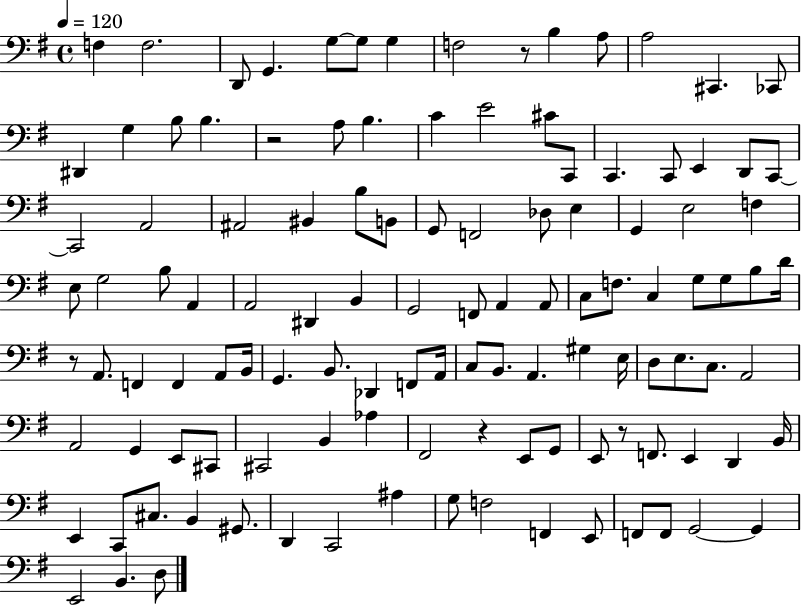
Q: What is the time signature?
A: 4/4